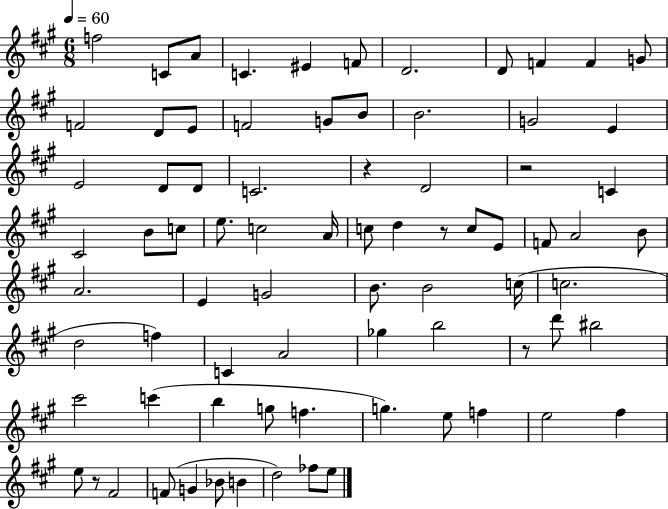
{
  \clef treble
  \numericTimeSignature
  \time 6/8
  \key a \major
  \tempo 4 = 60
  f''2 c'8 a'8 | c'4. eis'4 f'8 | d'2. | d'8 f'4 f'4 g'8 | \break f'2 d'8 e'8 | f'2 g'8 b'8 | b'2. | g'2 e'4 | \break e'2 d'8 d'8 | c'2. | r4 d'2 | r2 c'4 | \break cis'2 b'8 c''8 | e''8. c''2 a'16 | c''8 d''4 r8 c''8 e'8 | f'8 a'2 b'8 | \break a'2. | e'4 g'2 | b'8. b'2 c''16( | c''2. | \break d''2 f''4) | c'4 a'2 | ges''4 b''2 | r8 d'''8 bis''2 | \break cis'''2 c'''4( | b''4 g''8 f''4. | g''4.) e''8 f''4 | e''2 fis''4 | \break e''8 r8 fis'2 | f'8( g'4 bes'8 b'4 | d''2) fes''8 e''8 | \bar "|."
}